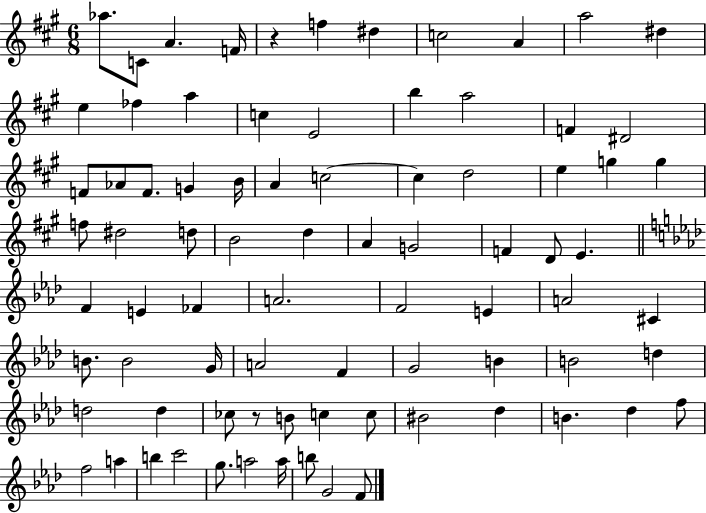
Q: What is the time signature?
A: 6/8